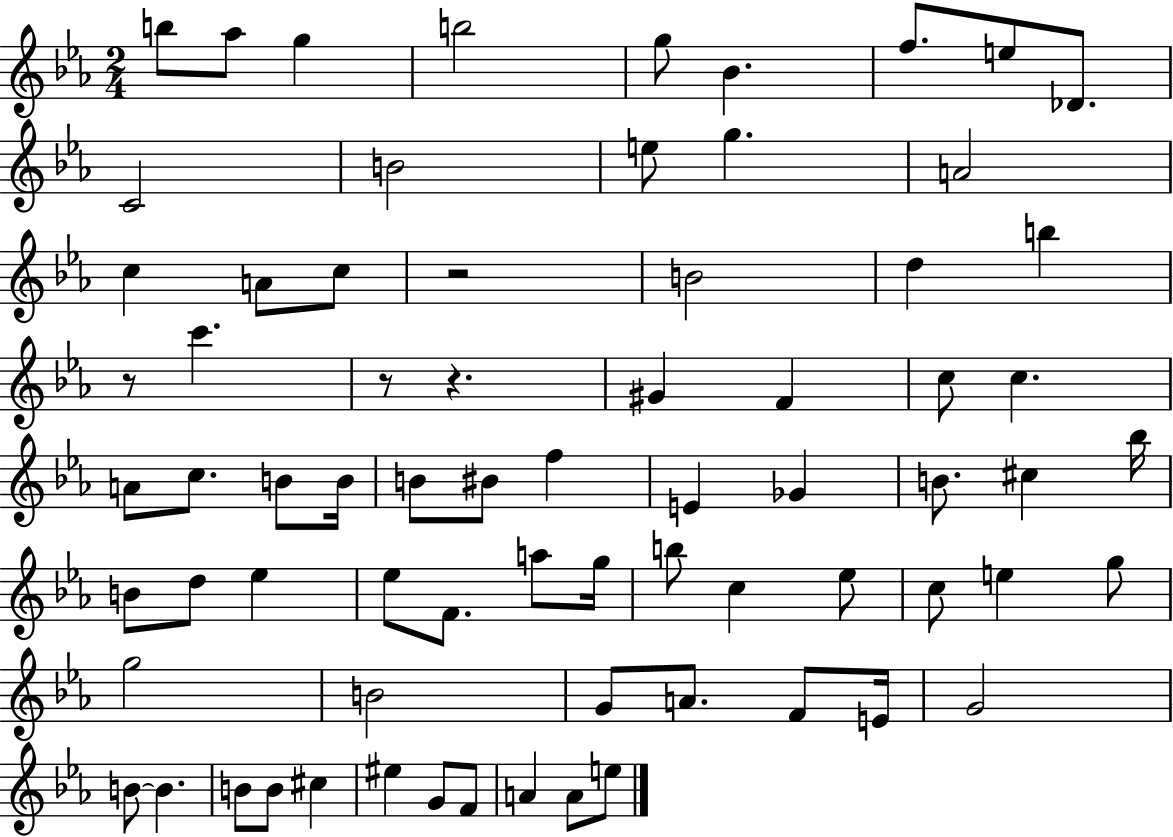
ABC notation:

X:1
T:
M:2/4
L:1/8
K:Eb
=b a g2 | =b4 | g B3 | f3/2 =e _D3/2 |
C4 | =B4 | =e g3 | =A4 |
c2 =A c | z4 | =B4 | d2 =b2 |
z c'3 | z z3 | ^G2 F2 | c c3 |
=A c3/2 =B =B/2 | =B ^B f2 | =E2 _G2 | =B3/2 ^c2 _b/2 |
=B d e2 | e F3/2 =a g/2 | =b c2 e | c =e2 g |
g4 | =B4 | G =A3/2 F =E/2 | G4 |
=B- =B3 | =B =B ^c2 | ^e2 G F | =A2 =A =e |]